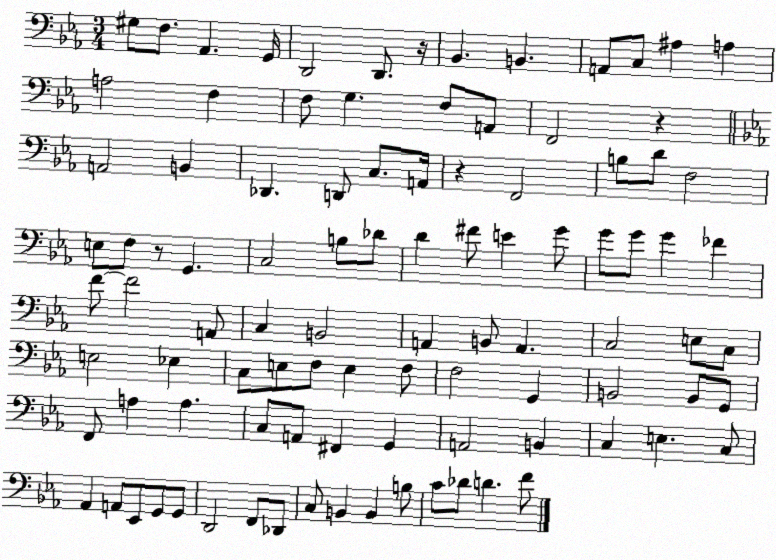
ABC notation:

X:1
T:
M:3/4
L:1/8
K:Eb clef=bass
^G, F,3/2 A,,3 =G,,/2 | D,,4 D,,3/2 z/2 | B,,3 =B,,3 | =A,, C, ^A,2 =A,2 |
=A,4 F,2 | F, G,3 F, =A,, | F,,4 z2 ||
K:Eb clef=bass
=A,,4 =B,,2 | _D,,3 =D,, C,3/2 =A,,/2 | z2 F,,4 | =B, D F,4 |
=E, F, z G,,3 | C,4 =B, _D | D2 ^F =E2 G | G G G2 _F2 |
F- F4 =A,, | C,2 =B,,4 | =A,,2 =B,, =A,,3 | C,4 =E, C, |
=E,4 _E,2 | C, =E, F, =E,2 F, | F,4 G,,2 | =B,,4 =B,, G,, |
F,, =A,2 =A,3 | C, =A,, ^F,,2 G,,2 | =A,,4 =B,,2 | C,2 =E,3 C, |
A,,2 =A,, E,, G,, G,, | D,,4 F,, _D,, | C, =B,,2 =B,,2 =B, | C _D =D3 F |]